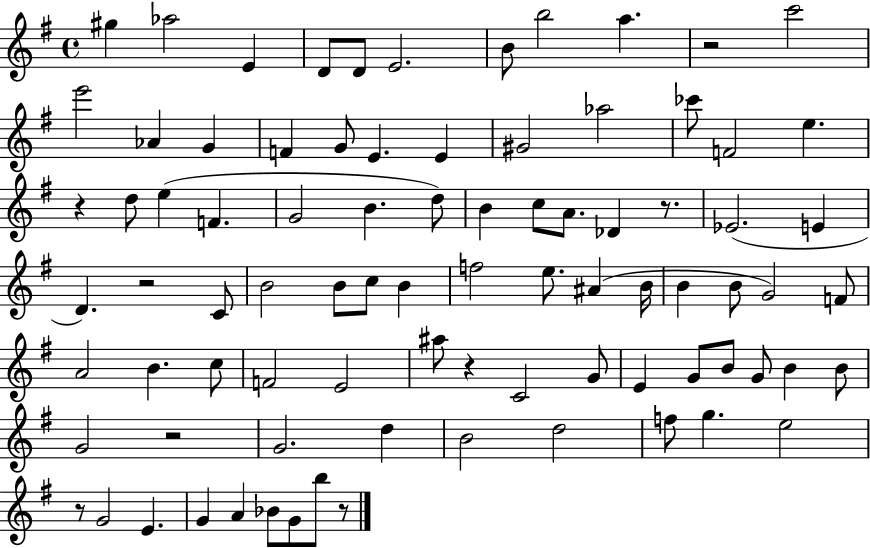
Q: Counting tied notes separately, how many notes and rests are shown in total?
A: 85